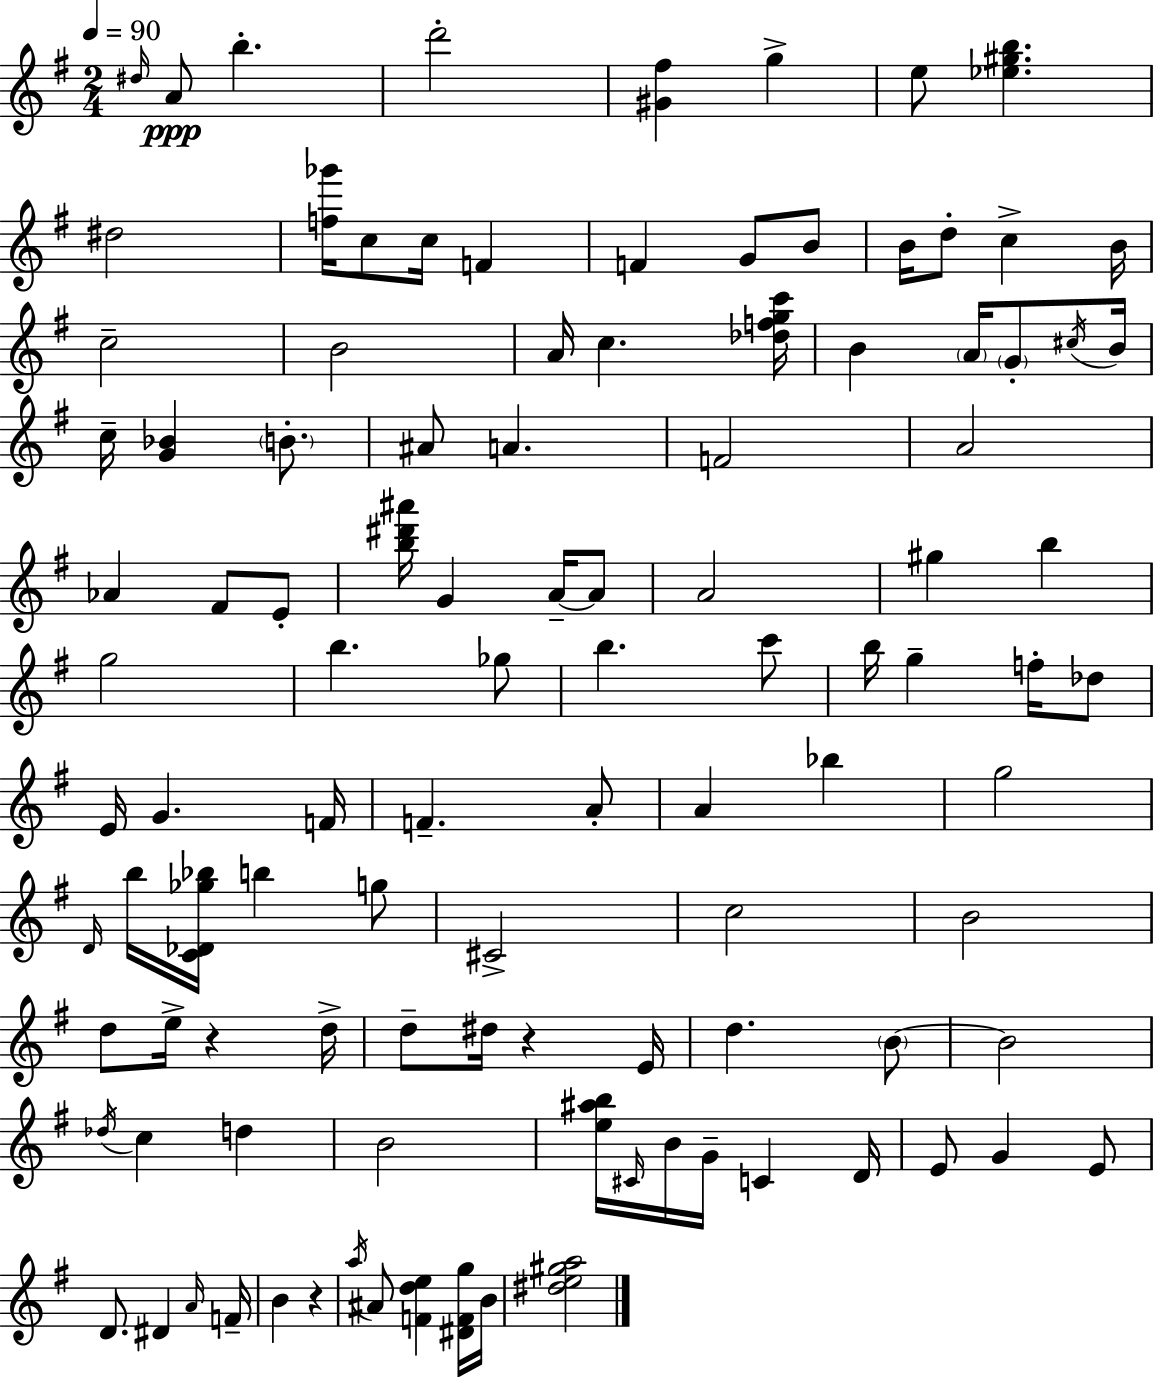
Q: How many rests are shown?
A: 3